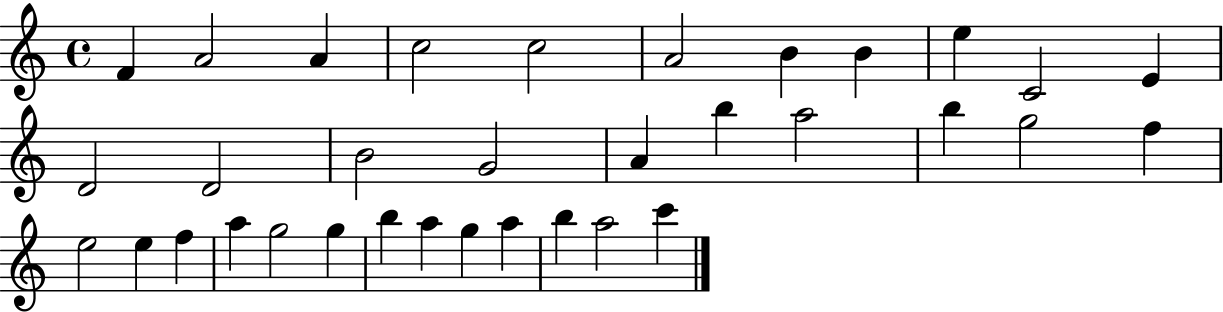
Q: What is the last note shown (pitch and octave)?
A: C6